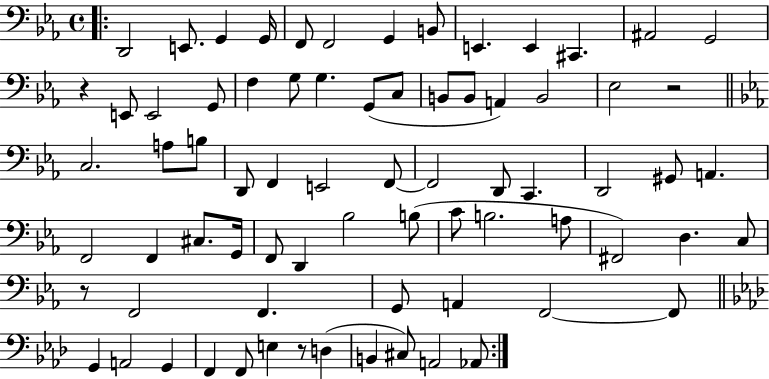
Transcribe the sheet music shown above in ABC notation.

X:1
T:
M:C
L:1/8
K:Eb clef=bass
|: D,,4 =E,,3/2 G,,2 G,,/2 | F,, F,,4 G,,2 =B,, | =E,,3 =E,,2 ^C,,3 | ^A,,4 G,,4 |
z2 =E,, =E,,4 G,, | F,2 G, G,3 (G,, C, | =B,, =B,, =A,,2) =B,,4 | E,4 z4 ||
K:Cm clef=bass
C,6 =A, =B, | D,, F,,2 =E,,4 F,,- | F,,4 D,, C,,3 | D,,4 ^G,, =A,,3 |
F,,4 F,,2 ^C,3/2 G,,/2 | F,, D,,2 B,4 (=B, | C =B,6 =A, | ^F,,4) D,3 C, |
z F,,4 F,,3 | G,, =A,,2 F,,4- F,, ||
K:Ab clef=bass
G,,2 =A,,4 G,,2 | F,,2 F,, =E,2 z (=D,2 | =B,,2 ^C,) =A,,4 _A,, :|